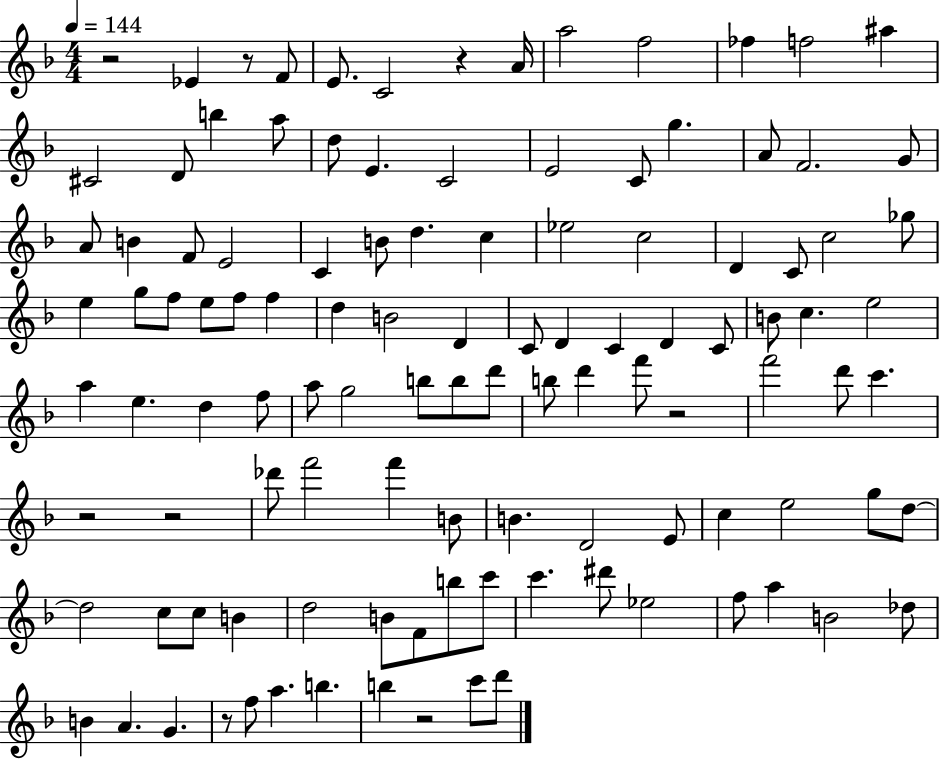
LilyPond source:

{
  \clef treble
  \numericTimeSignature
  \time 4/4
  \key f \major
  \tempo 4 = 144
  r2 ees'4 r8 f'8 | e'8. c'2 r4 a'16 | a''2 f''2 | fes''4 f''2 ais''4 | \break cis'2 d'8 b''4 a''8 | d''8 e'4. c'2 | e'2 c'8 g''4. | a'8 f'2. g'8 | \break a'8 b'4 f'8 e'2 | c'4 b'8 d''4. c''4 | ees''2 c''2 | d'4 c'8 c''2 ges''8 | \break e''4 g''8 f''8 e''8 f''8 f''4 | d''4 b'2 d'4 | c'8 d'4 c'4 d'4 c'8 | b'8 c''4. e''2 | \break a''4 e''4. d''4 f''8 | a''8 g''2 b''8 b''8 d'''8 | b''8 d'''4 f'''8 r2 | f'''2 d'''8 c'''4. | \break r2 r2 | des'''8 f'''2 f'''4 b'8 | b'4. d'2 e'8 | c''4 e''2 g''8 d''8~ | \break d''2 c''8 c''8 b'4 | d''2 b'8 f'8 b''8 c'''8 | c'''4. dis'''8 ees''2 | f''8 a''4 b'2 des''8 | \break b'4 a'4. g'4. | r8 f''8 a''4. b''4. | b''4 r2 c'''8 d'''8 | \bar "|."
}